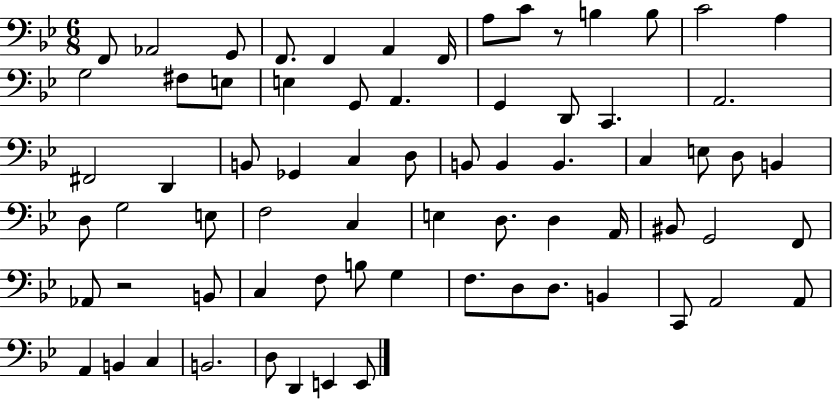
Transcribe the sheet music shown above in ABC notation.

X:1
T:
M:6/8
L:1/8
K:Bb clef=bass
F,, _A,,4 G,, | F,,3/2 F,,2 A,,2 F,,/2 | A, C z =B,2 =B, | C4 A,2 |
G,4 ^F, =E, | =E,2 G,, A,,3 | G,,2 D,, C,,3 | A,,6 |
^F,,4 D,,2 | =B,, _G,,2 C,2 D, | =B,, =B,,2 =B,,3 | C,2 =E, D, =B,,2 |
D, G,4 =E, | F,4 C,2 | =E,2 D,3/2 D,2 A,,/2 | ^B,, G,,4 F,, |
_A,, z4 =B,, | C,2 F, =B, G,2 | F,3/2 D, D,3/2 =B,,2 | C,, A,,4 A,, |
A,,2 =B,,2 C,2 | =B,,6 | D, D,,2 =E,,2 =E,, |]